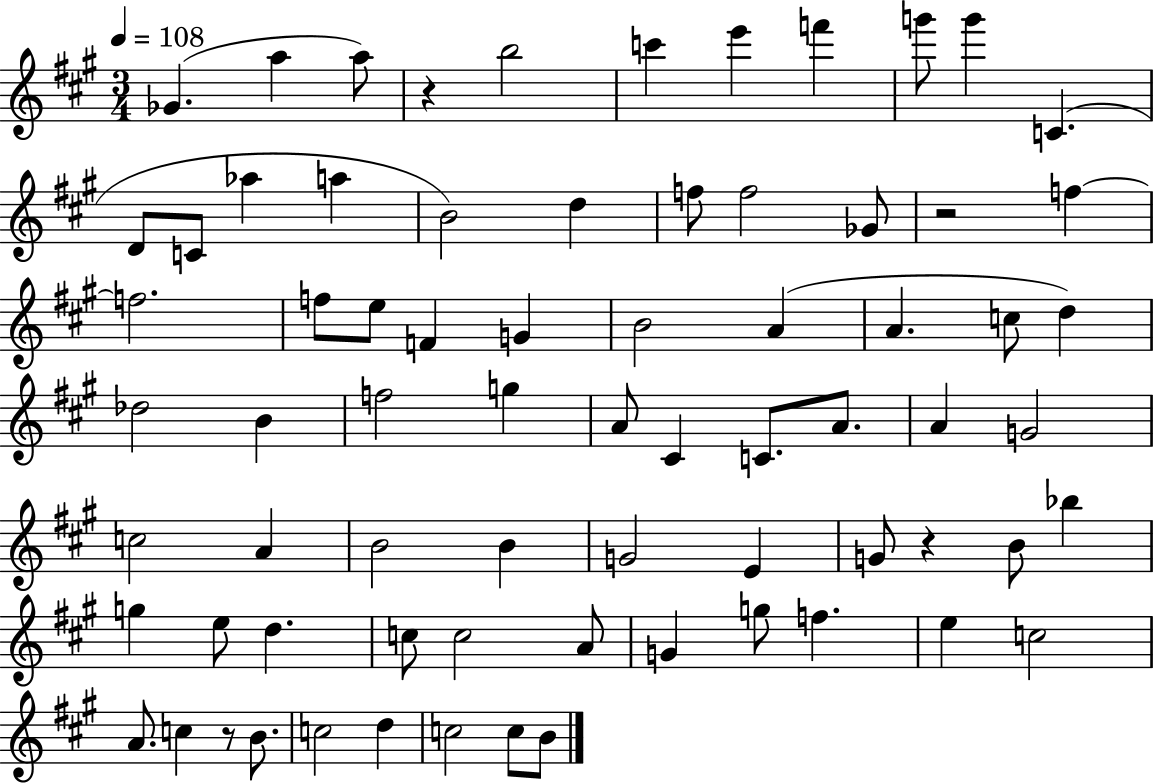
{
  \clef treble
  \numericTimeSignature
  \time 3/4
  \key a \major
  \tempo 4 = 108
  ges'4.( a''4 a''8) | r4 b''2 | c'''4 e'''4 f'''4 | g'''8 g'''4 c'4.( | \break d'8 c'8 aes''4 a''4 | b'2) d''4 | f''8 f''2 ges'8 | r2 f''4~ | \break f''2. | f''8 e''8 f'4 g'4 | b'2 a'4( | a'4. c''8 d''4) | \break des''2 b'4 | f''2 g''4 | a'8 cis'4 c'8. a'8. | a'4 g'2 | \break c''2 a'4 | b'2 b'4 | g'2 e'4 | g'8 r4 b'8 bes''4 | \break g''4 e''8 d''4. | c''8 c''2 a'8 | g'4 g''8 f''4. | e''4 c''2 | \break a'8. c''4 r8 b'8. | c''2 d''4 | c''2 c''8 b'8 | \bar "|."
}